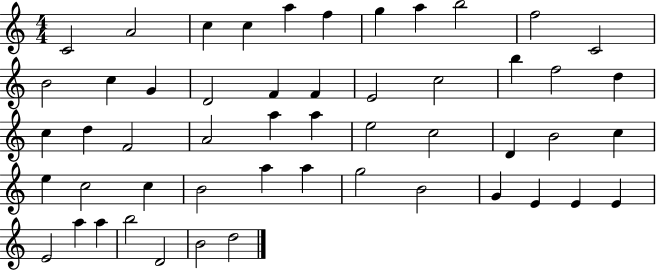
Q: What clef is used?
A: treble